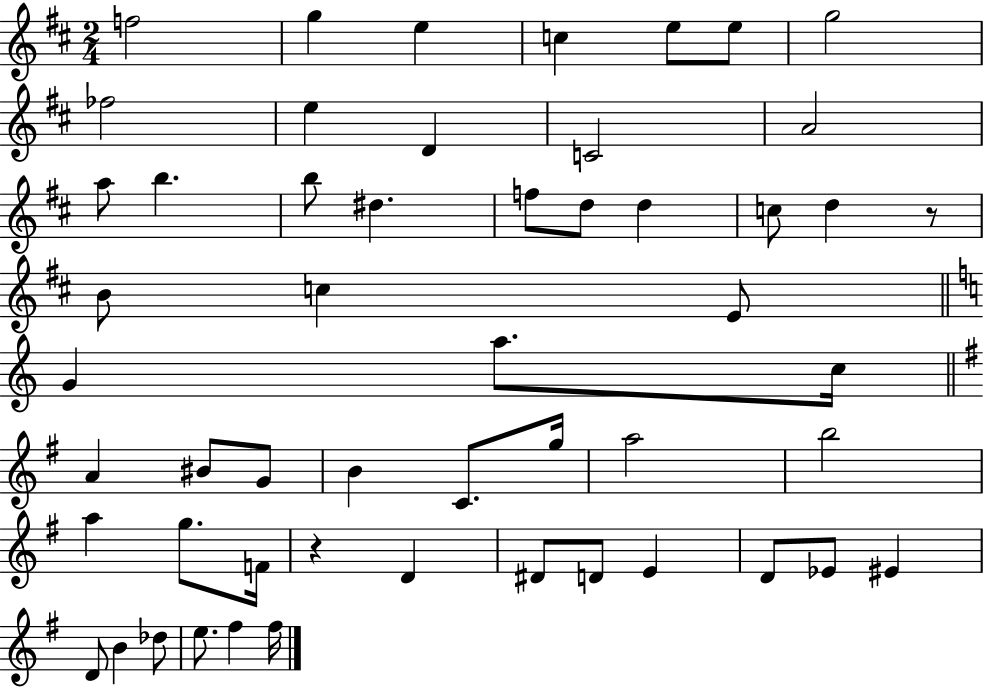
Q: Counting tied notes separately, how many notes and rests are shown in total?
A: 53